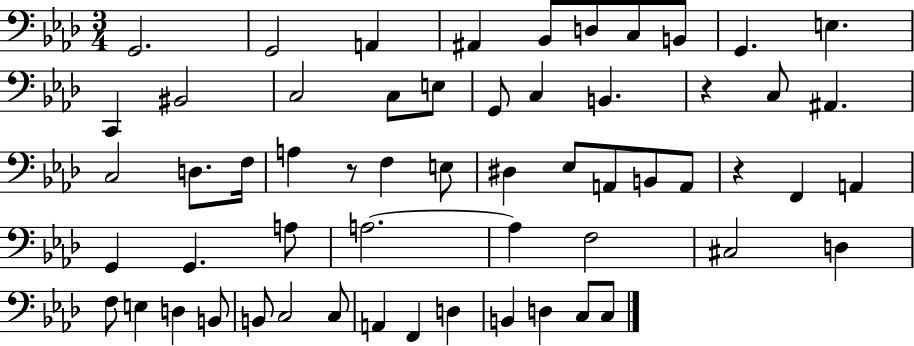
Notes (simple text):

G2/h. G2/h A2/q A#2/q Bb2/e D3/e C3/e B2/e G2/q. E3/q. C2/q B#2/h C3/h C3/e E3/e G2/e C3/q B2/q. R/q C3/e A#2/q. C3/h D3/e. F3/s A3/q R/e F3/q E3/e D#3/q Eb3/e A2/e B2/e A2/e R/q F2/q A2/q G2/q G2/q. A3/e A3/h. A3/q F3/h C#3/h D3/q F3/e E3/q D3/q B2/e B2/e C3/h C3/e A2/q F2/q D3/q B2/q D3/q C3/e C3/e